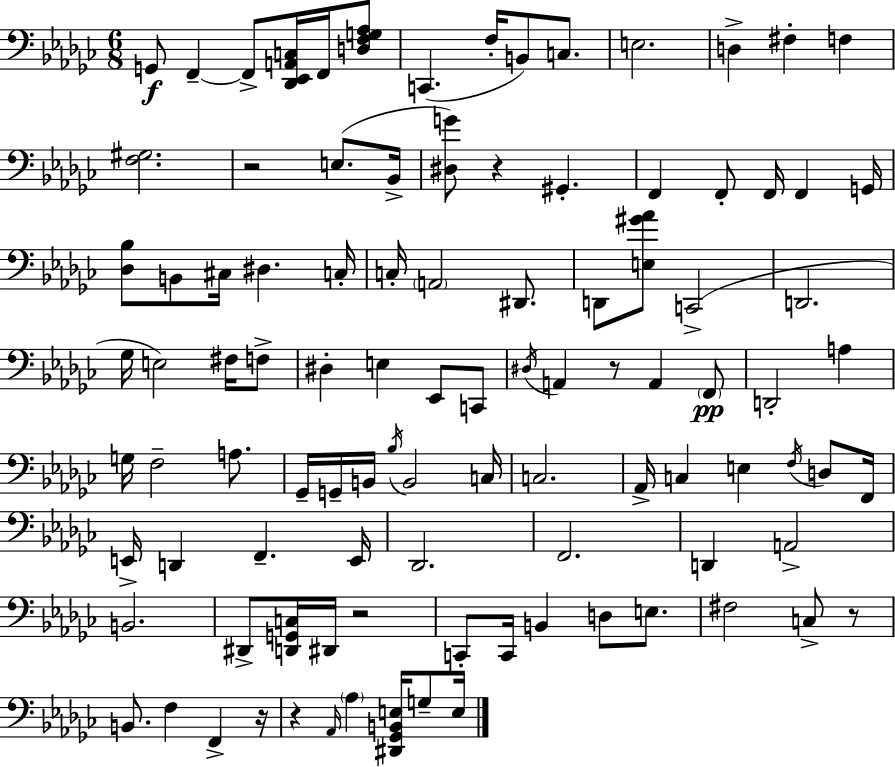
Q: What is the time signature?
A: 6/8